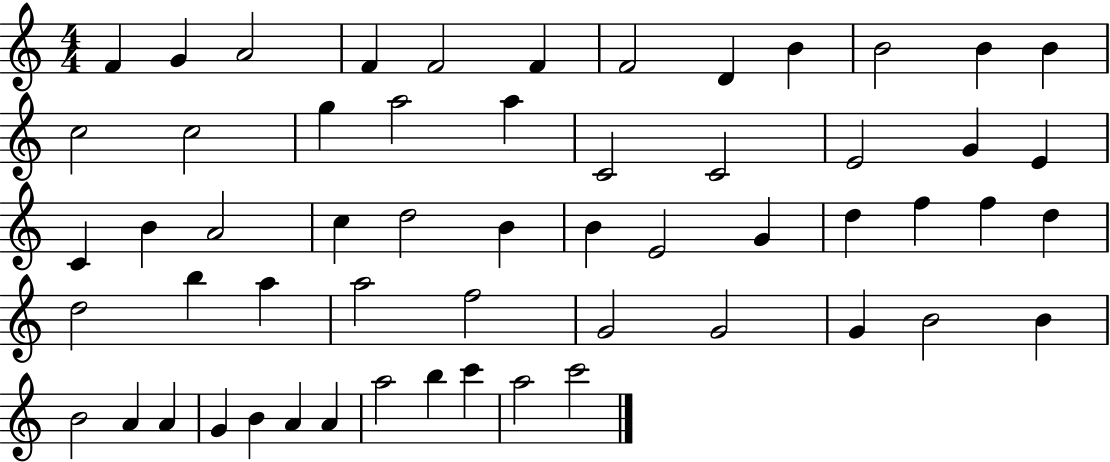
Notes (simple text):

F4/q G4/q A4/h F4/q F4/h F4/q F4/h D4/q B4/q B4/h B4/q B4/q C5/h C5/h G5/q A5/h A5/q C4/h C4/h E4/h G4/q E4/q C4/q B4/q A4/h C5/q D5/h B4/q B4/q E4/h G4/q D5/q F5/q F5/q D5/q D5/h B5/q A5/q A5/h F5/h G4/h G4/h G4/q B4/h B4/q B4/h A4/q A4/q G4/q B4/q A4/q A4/q A5/h B5/q C6/q A5/h C6/h